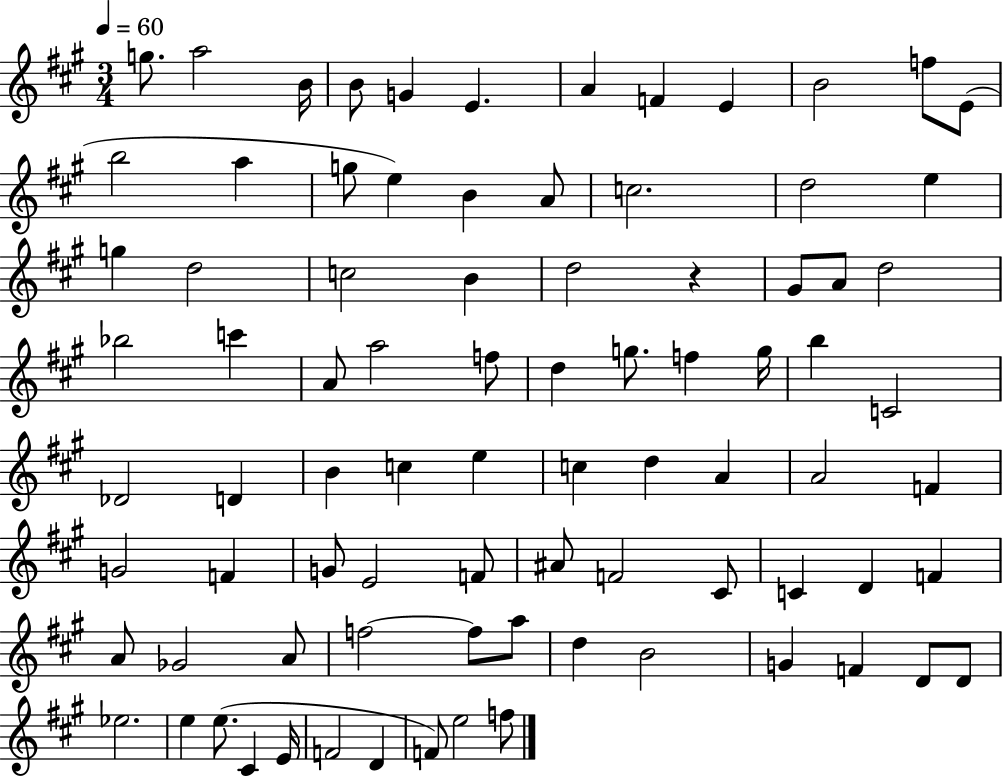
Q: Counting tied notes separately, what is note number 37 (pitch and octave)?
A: F5